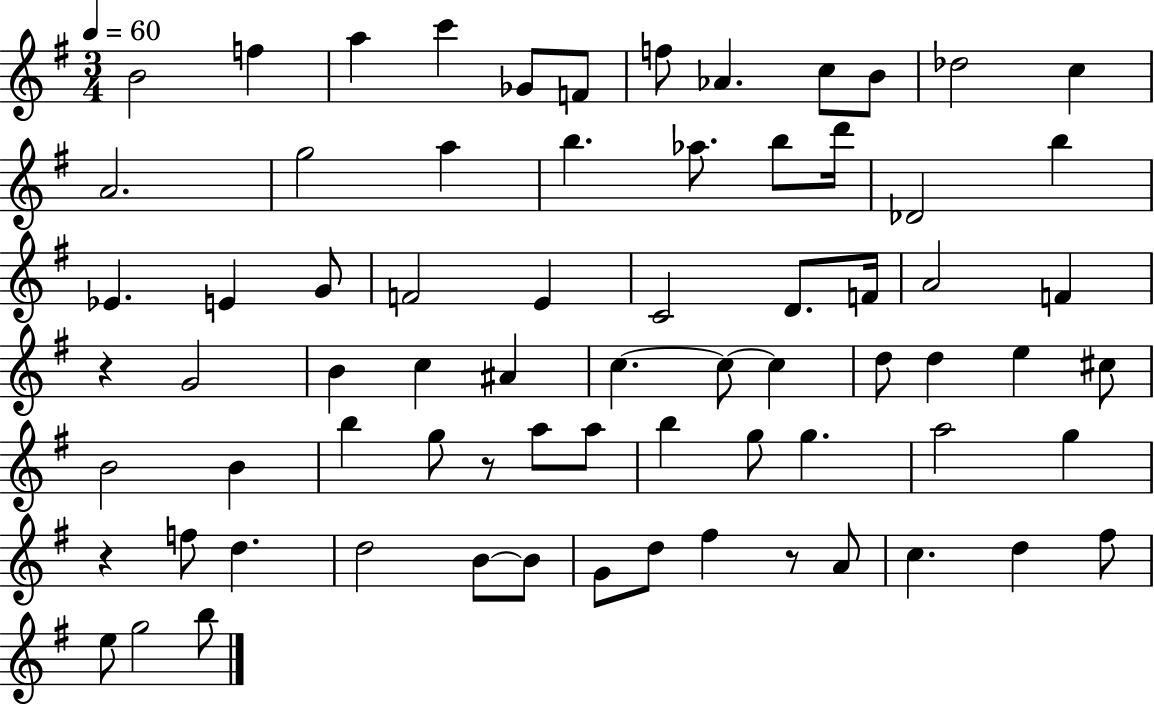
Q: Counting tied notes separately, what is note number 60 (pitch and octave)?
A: D5